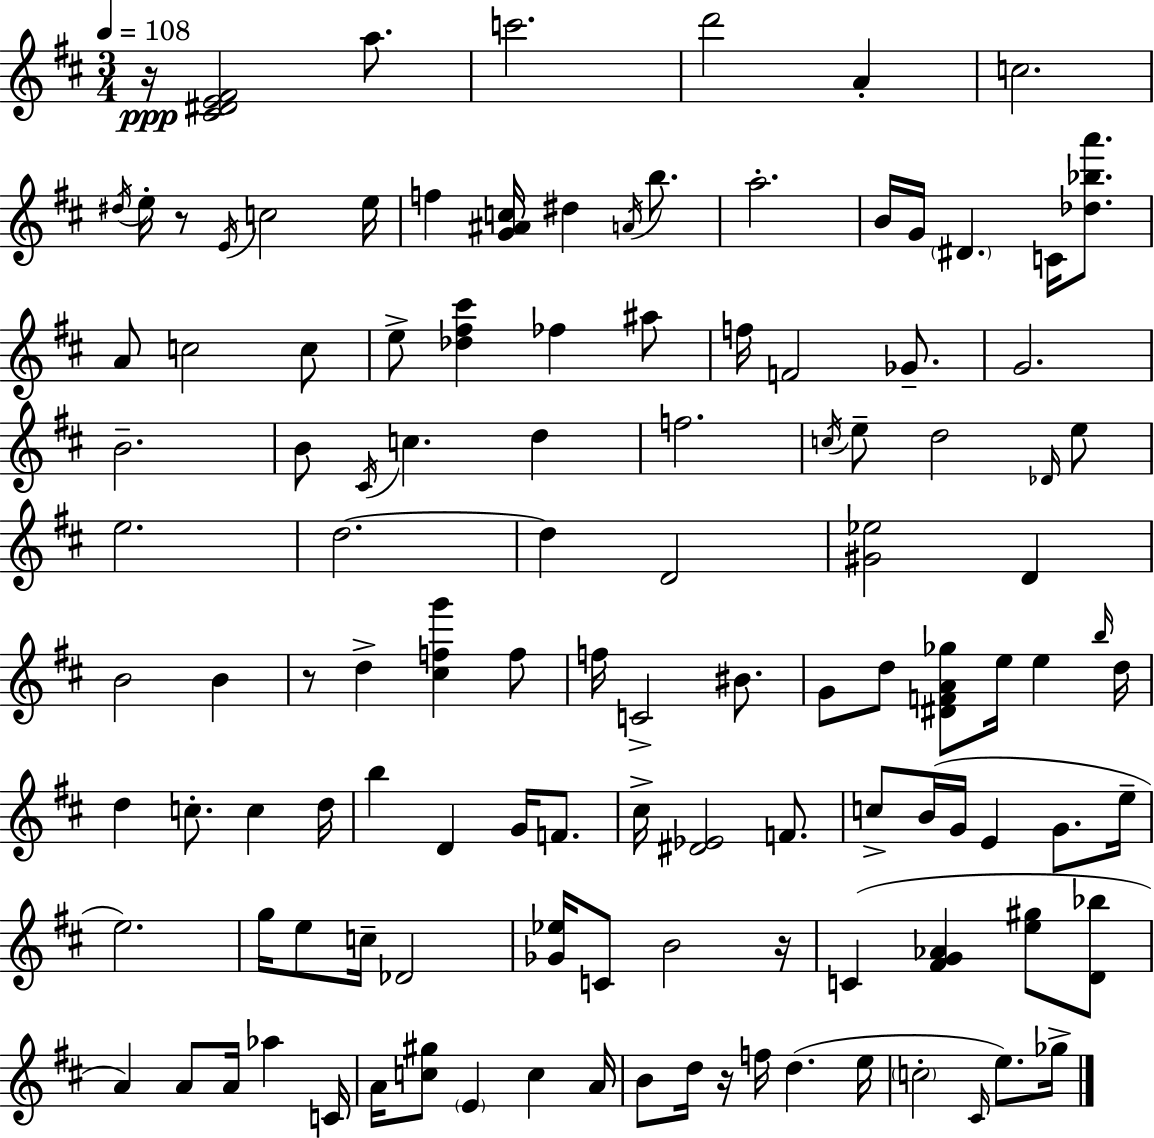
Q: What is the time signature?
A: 3/4